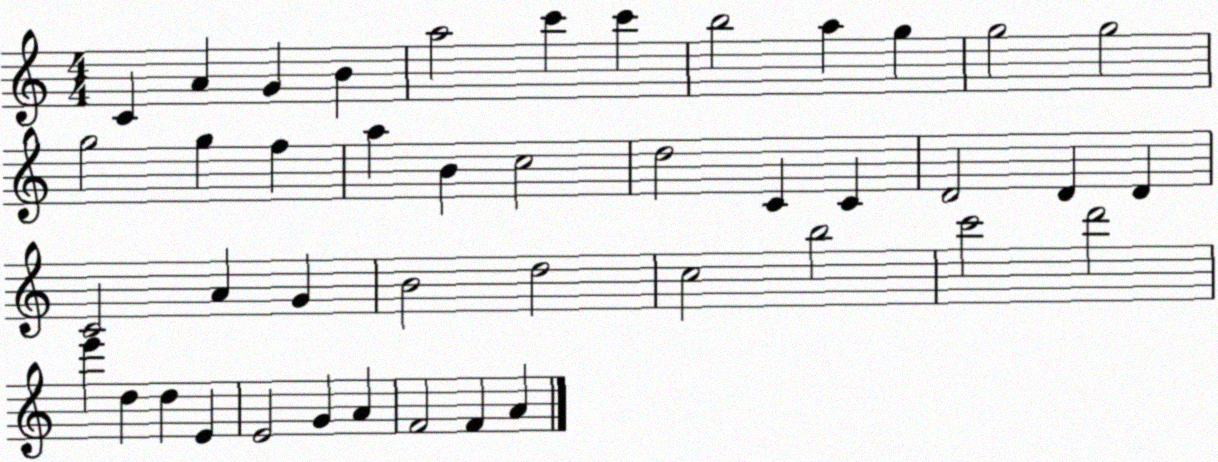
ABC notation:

X:1
T:
M:4/4
L:1/8
K:C
C2 A2 G2 B2 | a4 c'2 c'2 | b4 a2 g2 | g4 g4 |
g4 g2 f2 | a2 B2 c4 | d4 C2 C2 | D4 D2 D2 |
C4 A2 G2 | B4 d4 | c4 b4 | c'4 d'4 |
e'2 d2 d2 E2 | E4 G2 A2 | F4 F2 A2 |]